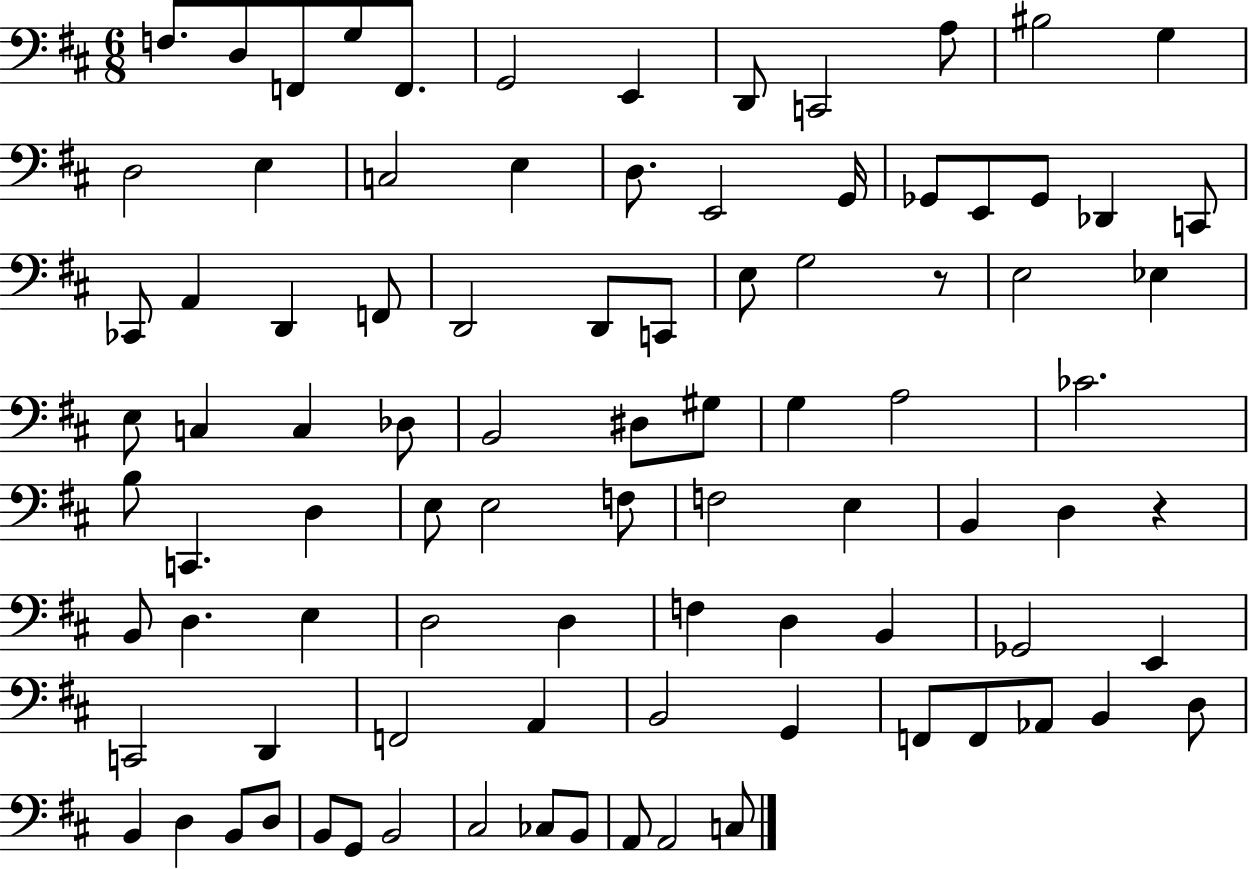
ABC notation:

X:1
T:
M:6/8
L:1/8
K:D clef=bass
=F,3/2 D, =F,, G, =F,,3/2 | G,,4 E,,2 | D,, =C,,4 A, | ^B,4 G,2 |
D,4 E,2 | =C,4 E,2 | D,3/2 E,,4 G,,/2 | _G,, E,, _G,, _D,,2 =C,, |
_C,, A,,2 D,,2 =F,, | D,,4 D,, =C,, | E, G,4 z | E,4 _E,2 |
E, =C,2 =C,2 _D, | B,,4 ^D, ^G, | G,2 A,4 | _C6 |
B, =C,,3 D,2 | E, E,4 =F, | =F,4 E,2 | B,,2 D,2 z2 |
B,, D,3 E,2 | D,4 D,2 | =F,2 D,2 B,,2 | _G,,4 E,,2 |
=C,,4 D,,2 | =F,,4 A,,2 | B,,4 G,,2 | =F,, =F,, _A,, B,,2 D, |
B,,2 D,2 B,, D, | B,, G,, B,,4 | C,4 _C, B,, | A,, A,,4 =C, |]